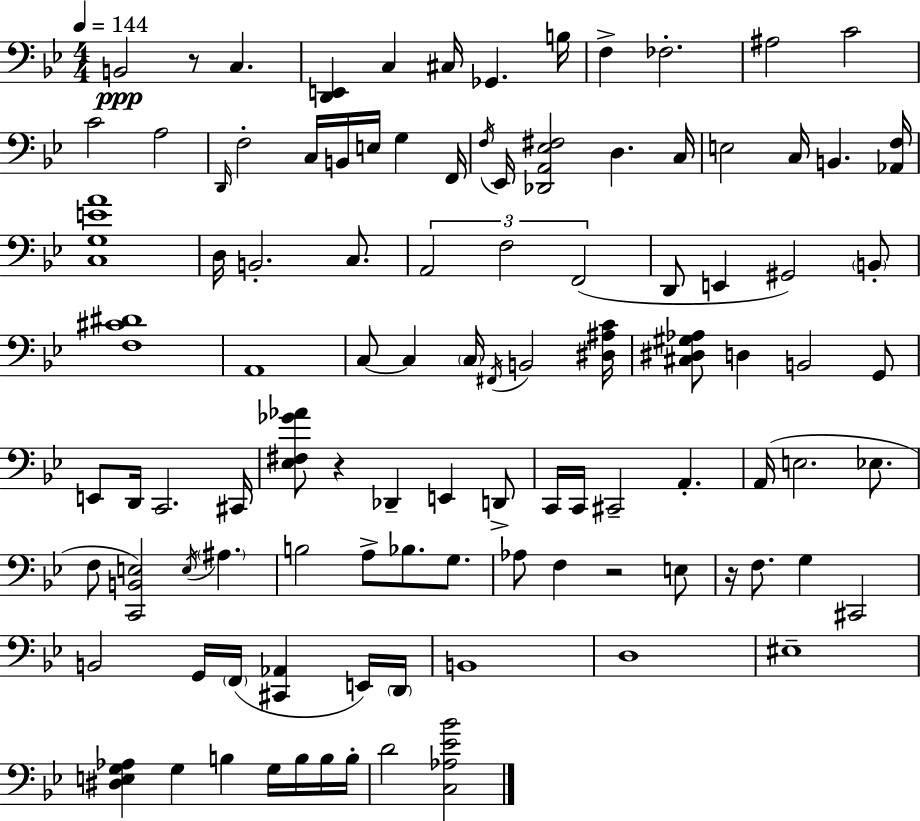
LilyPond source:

{
  \clef bass
  \numericTimeSignature
  \time 4/4
  \key g \minor
  \tempo 4 = 144
  b,2\ppp r8 c4. | <d, e,>4 c4 cis16 ges,4. b16 | f4-> fes2.-. | ais2 c'2 | \break c'2 a2 | \grace { d,16 } f2-. c16 b,16 e16 g4 f,16 | \acciaccatura { f16 } ees,16 <des, a, ees fis>2 d4. c16 | e2 c16 b,4. <aes, f>16 | \break <c g e' a'>1 | d16 b,2.-. c8. | \tuplet 3/2 { a,2 f2 f,2( } | d,8 e,4 gis,2) \parenthesize b,8-. | \break <f cis' dis'>1 | a,1 | c8~ c4 \parenthesize c16 \acciaccatura { fis,16 } b,2 <dis ais c'>16 | <cis dis gis aes>8 d4 b,2 g,8 | \break e,8 d,16 c,2. cis,16 | <ees fis ges' aes'>8 r4 des,4-- e,4 d,8-> | c,16 c,16 cis,2-- a,4.-. | a,16( e2. ees8. | \break f8 <c, b, e>2) \acciaccatura { e16 } \parenthesize ais4. | b2 a8-> bes8. g8. | aes8 f4 r2 e8 | r16 f8. g4 cis,2 | \break b,2 g,16 \parenthesize f,16( <cis, aes,>4 e,16) \parenthesize d,16 | b,1 | d1 | eis1-- | \break <dis e g aes>4 g4 b4 g16 b16 b16 b16-. | d'2 <c aes ees' bes'>2 | \bar "|."
}